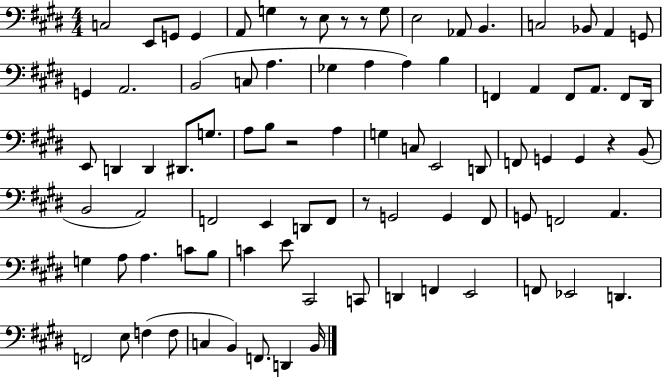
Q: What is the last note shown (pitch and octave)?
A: B2